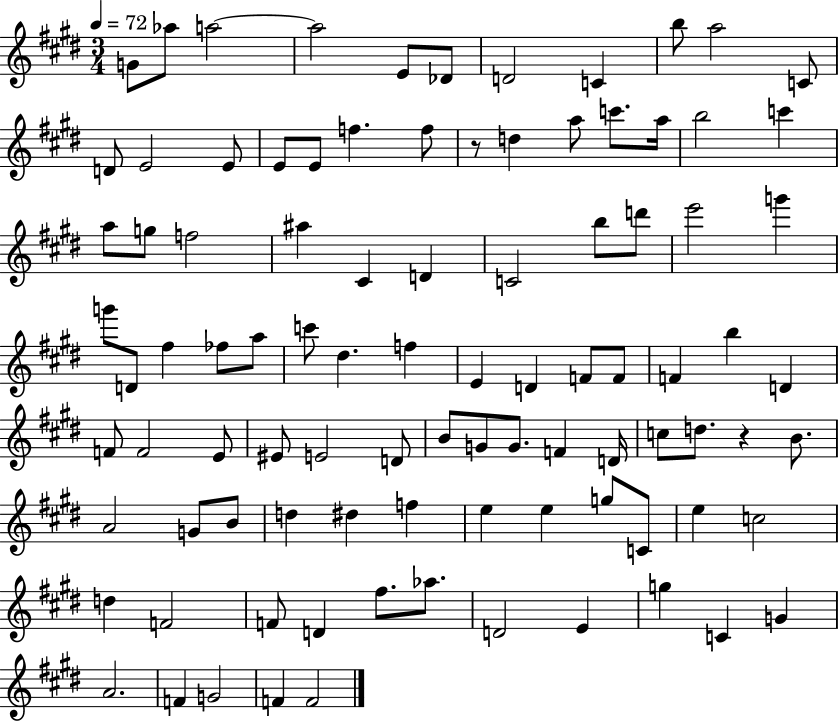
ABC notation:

X:1
T:
M:3/4
L:1/8
Q:1/4=72
K:E
=G _a =a4- | a4 E _D | =D4 =C2 | b a4 =C |
=D E4 E | E E =f3 =f | z =d2 a =c'3/2 a/2 | b4 =c'2 |
a =g =f4 | ^a2 C2 =D2 | =C4 b =d' | e'4 =g'2 |
=g' =D f2 _f a | =c' d3 =f2 | E2 =D2 =F =F | =F2 b2 =D2 |
=F =F4 E | ^E =E4 =D | B =G =G3/2 =F2 =D/2 | =c =d3/2 z2 B3/2 |
A4 =G B | =d2 ^d2 =f2 | e2 e2 =g =C | e2 =c4 |
=d2 =F4 | =F =D2 ^f3/2 _a3/2 | =D4 E2 | =g2 =C2 =G2 |
A6 | =F2 =G4 | =F2 =F4 |]